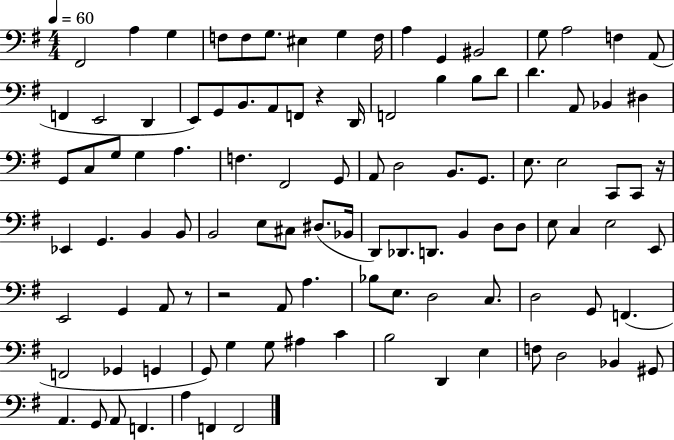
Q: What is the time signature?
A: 4/4